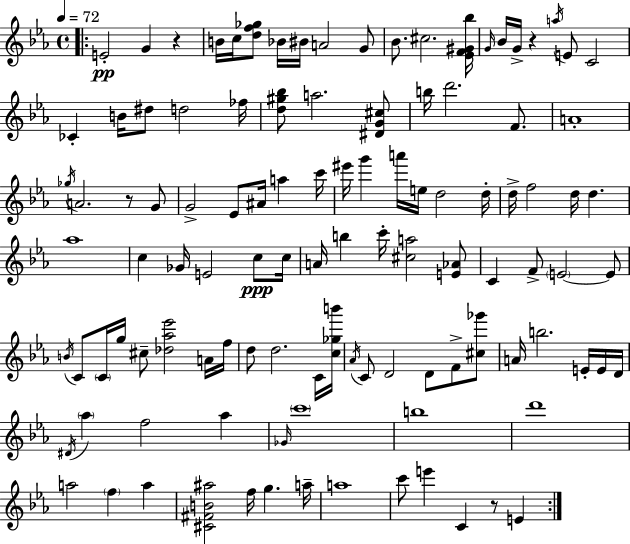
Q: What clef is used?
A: treble